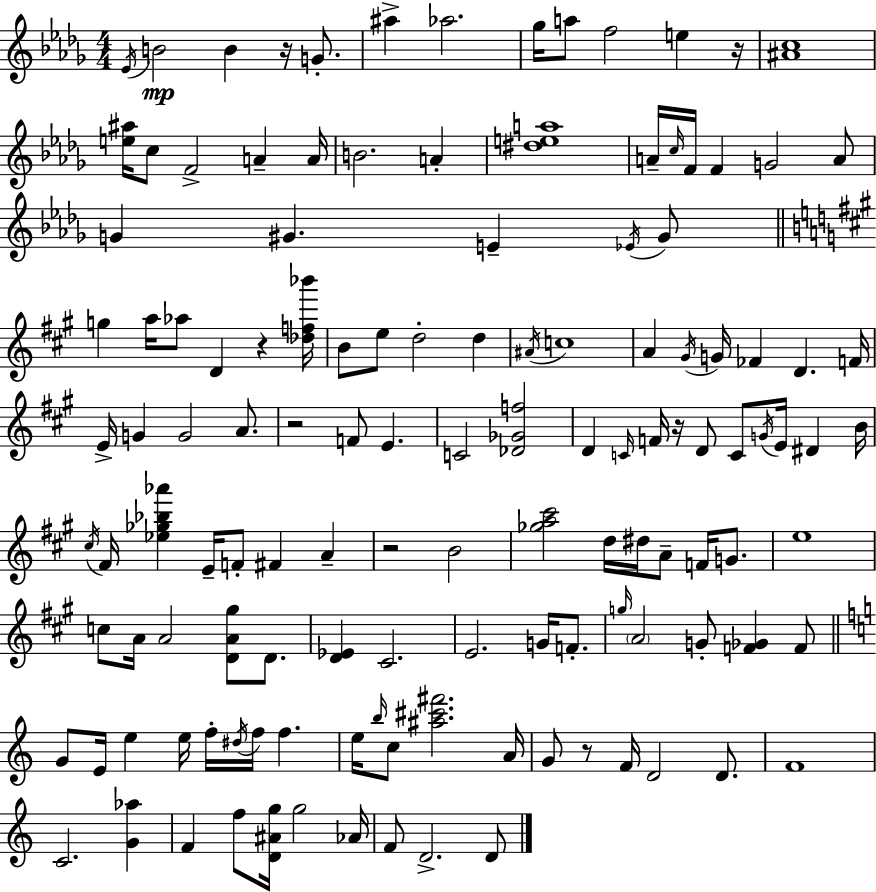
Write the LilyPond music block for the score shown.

{
  \clef treble
  \numericTimeSignature
  \time 4/4
  \key bes \minor
  \acciaccatura { ees'16 }\mp b'2 b'4 r16 g'8.-. | ais''4-> aes''2. | ges''16 a''8 f''2 e''4 r16 | <ais' c''>1 | \break <e'' ais''>16 c''8 f'2-> a'4-- a'16 | b'2. a'4-. | <dis'' e'' a''>1 | a'16-- \grace { c''16 } f'16 f'4 g'2 a'8 | \break g'4 gis'4. e'4-- \acciaccatura { ees'16 } gis'8 | \bar "||" \break \key a \major g''4 a''16 aes''8 d'4 r4 <des'' f'' bes'''>16 | b'8 e''8 d''2-. d''4 | \acciaccatura { ais'16 } c''1 | a'4 \acciaccatura { gis'16 } g'16 fes'4 d'4. f'16 | \break e'16-> g'4 g'2 a'8. | r2 f'8 e'4. | c'2 <des' ges' f''>2 | d'4 \grace { c'16 } f'16 r16 d'8 c'8 \acciaccatura { g'16 } e'16 dis'4 b'16 | \break \acciaccatura { cis''16 } fis'16 <ees'' ges'' bes'' aes'''>4 e'16-- f'8-. fis'4 a'4-- | r2 b'2 | <ges'' a'' cis'''>2 d''16 dis''16 a'8-- f'16 g'8. | e''1 | \break c''8 a'16 a'2 <d' a' gis''>8 d'8. | <d' ees'>4 cis'2. | e'2. g'16 f'8.-. | \grace { g''16 } \parenthesize a'2 g'8-. <f' ges'>4 f'8 | \break \bar "||" \break \key c \major g'8 e'16 e''4 e''16 f''16-. \acciaccatura { dis''16 } f''16 f''4. | e''16 \grace { b''16 } c''8 <ais'' cis''' fis'''>2. a'16 | g'8 r8 f'16 d'2 d'8. | f'1 | \break c'2. <g' aes''>4 | f'4 f''8 <d' ais' g''>16 g''2 aes'16 | f'8 d'2.-> d'8 | \bar "|."
}